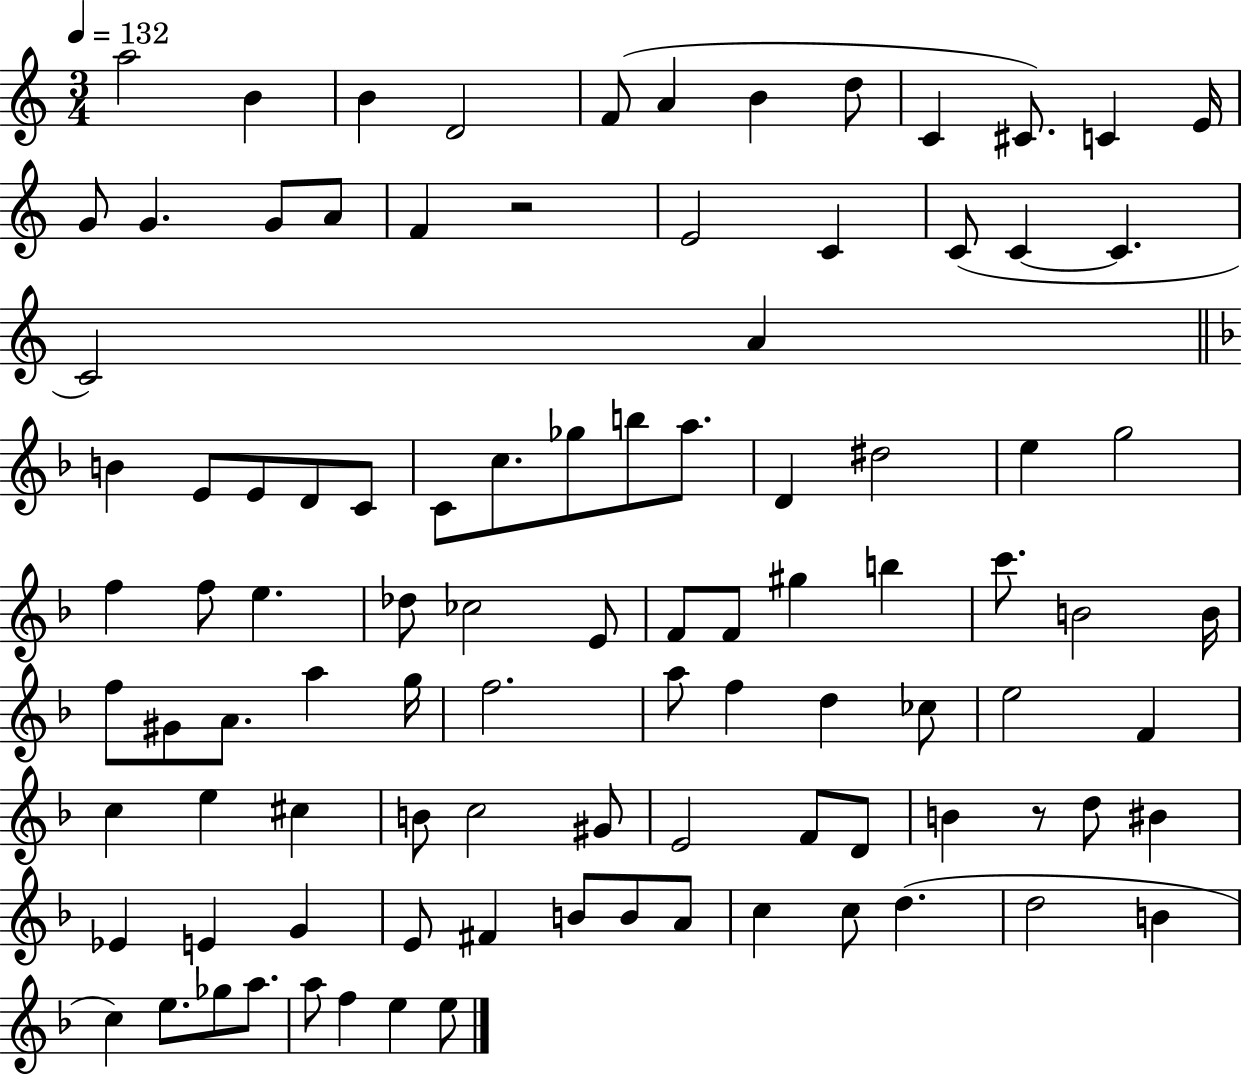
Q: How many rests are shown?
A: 2